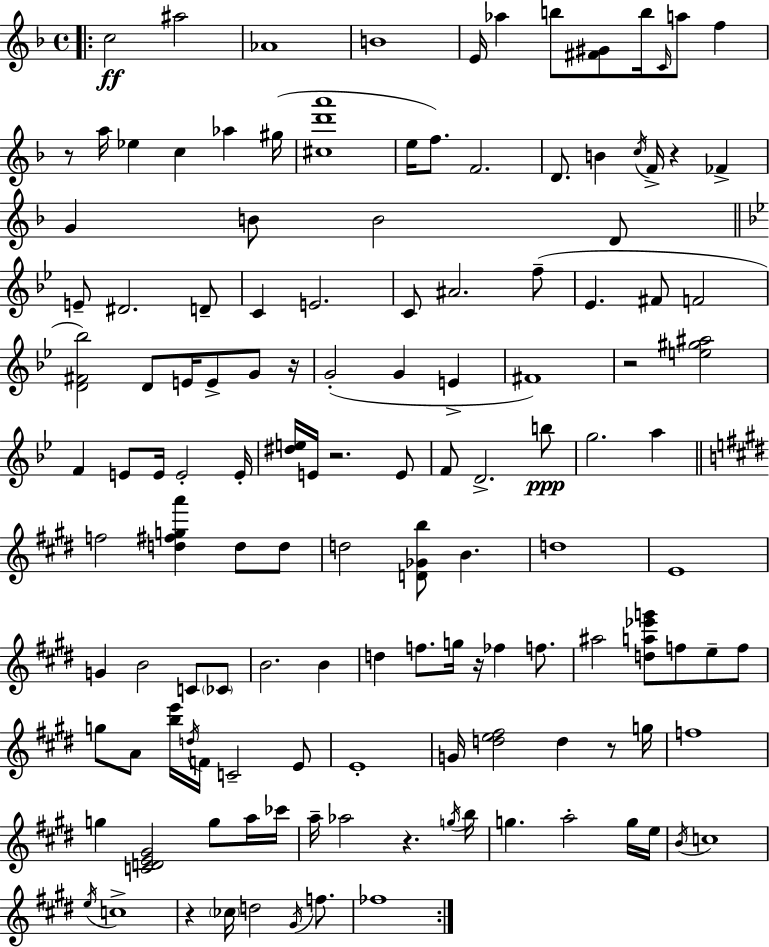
{
  \clef treble
  \time 4/4
  \defaultTimeSignature
  \key d \minor
  \repeat volta 2 { \bar ".|:" c''2\ff ais''2 | aes'1 | b'1 | e'16 aes''4 b''8 <fis' gis'>8 b''16 \grace { c'16 } a''8 f''4 | \break r8 a''16 ees''4 c''4 aes''4 gis''16( | <cis'' d''' a'''>1 | e''16 f''8.) f'2. | d'8. b'4 \acciaccatura { c''16 } f'16-> r4 fes'4-> | \break g'4 b'8 b'2 d'8 | \bar "||" \break \key g \minor e'8-- dis'2. d'8-- | c'4 e'2. | c'8 ais'2. f''8--( | ees'4. fis'8 f'2 | \break <d' fis' bes''>2) d'8 e'16 e'8-> g'8 r16 | g'2-.( g'4 e'4-> | fis'1) | r2 <e'' gis'' ais''>2 | \break f'4 e'8 e'16 e'2-. e'16-. | <dis'' e''>16 e'16 r2. e'8 | f'8 d'2.-> b''8\ppp | g''2. a''4 | \break \bar "||" \break \key e \major f''2 <d'' fis'' g'' a'''>4 d''8 d''8 | d''2 <d' ges' b''>8 b'4. | d''1 | e'1 | \break g'4 b'2 c'8 \parenthesize ces'8 | b'2. b'4 | d''4 f''8. g''16 r16 fes''4 f''8. | ais''2 <d'' a'' ees''' g'''>8 f''8 e''8-- f''8 | \break g''8 a'8 <b'' e'''>16 \acciaccatura { d''16 } f'16 c'2-- e'8 | e'1-. | g'16 <d'' e'' fis''>2 d''4 r8 g''16 | f''1 | \break g''4 <c' d' e' gis'>2 g''8 a''16 ces'''16 | a''16-- aes''2 r4. \acciaccatura { g''16 } b''16 | g''4. a''2-. g''16 e''16 | \acciaccatura { b'16 } c''1 | \break \acciaccatura { e''16 } c''1-> | r4 \parenthesize ces''16 d''2 \acciaccatura { gis'16 } f''8. | fes''1 | }
}